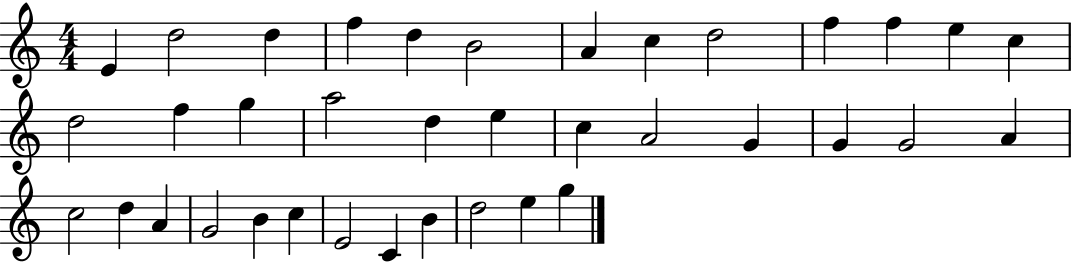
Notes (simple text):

E4/q D5/h D5/q F5/q D5/q B4/h A4/q C5/q D5/h F5/q F5/q E5/q C5/q D5/h F5/q G5/q A5/h D5/q E5/q C5/q A4/h G4/q G4/q G4/h A4/q C5/h D5/q A4/q G4/h B4/q C5/q E4/h C4/q B4/q D5/h E5/q G5/q